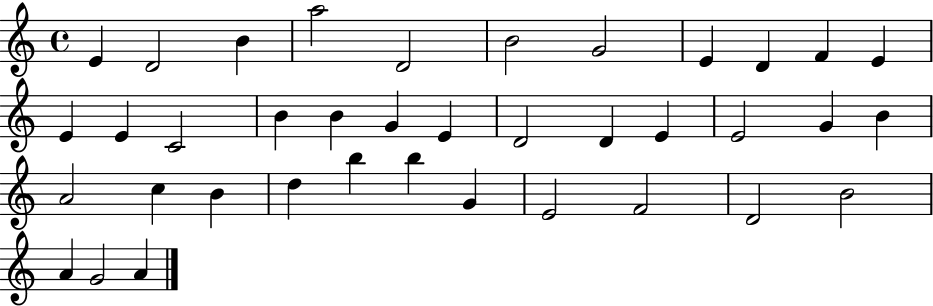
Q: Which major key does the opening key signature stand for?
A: C major